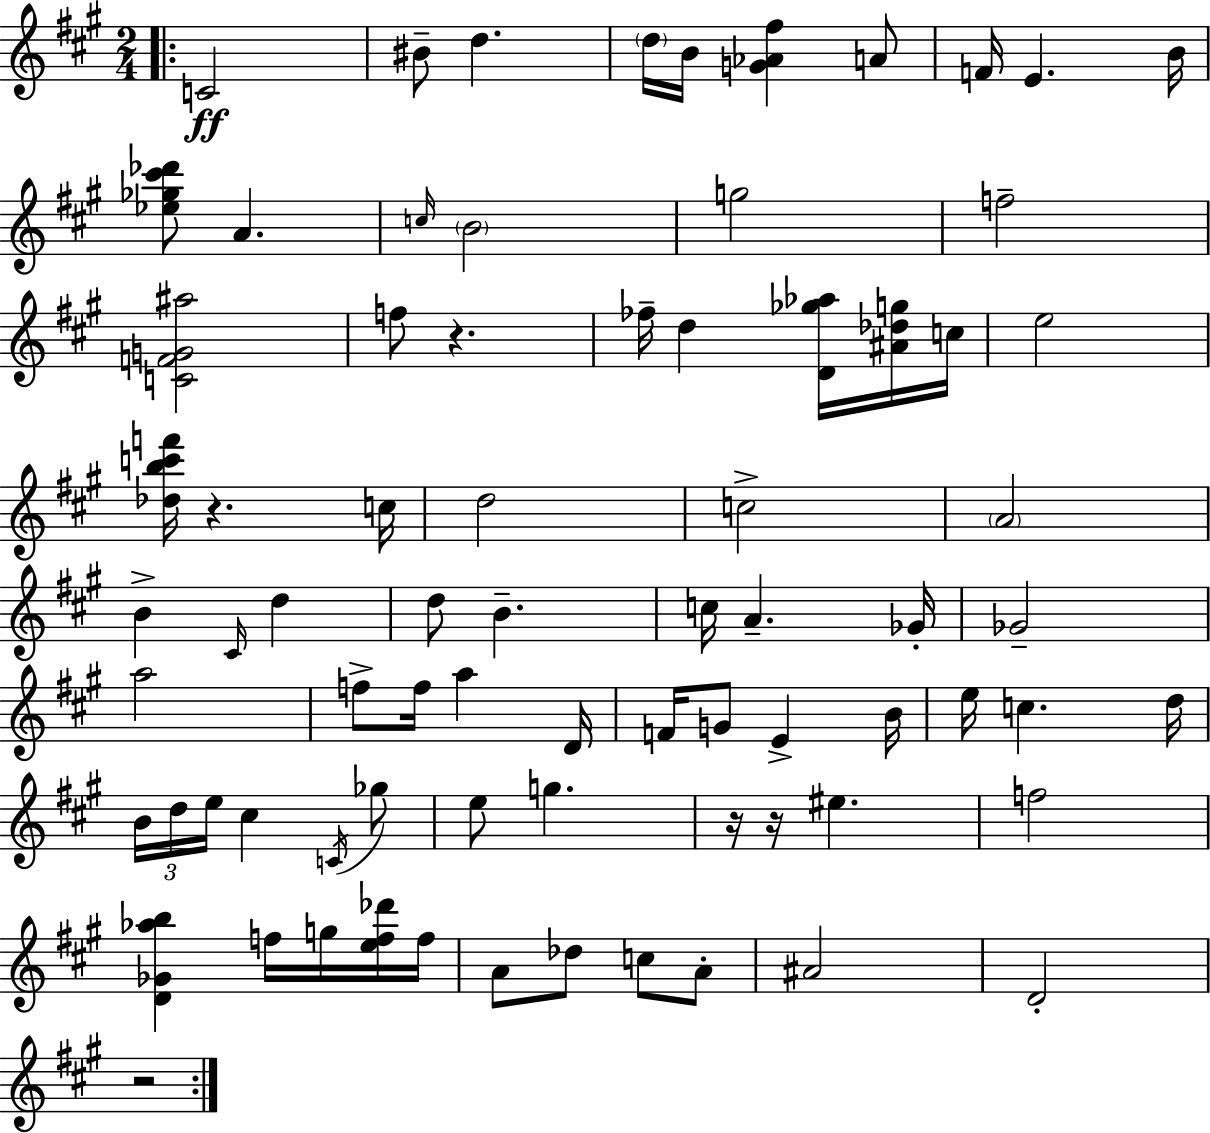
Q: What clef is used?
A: treble